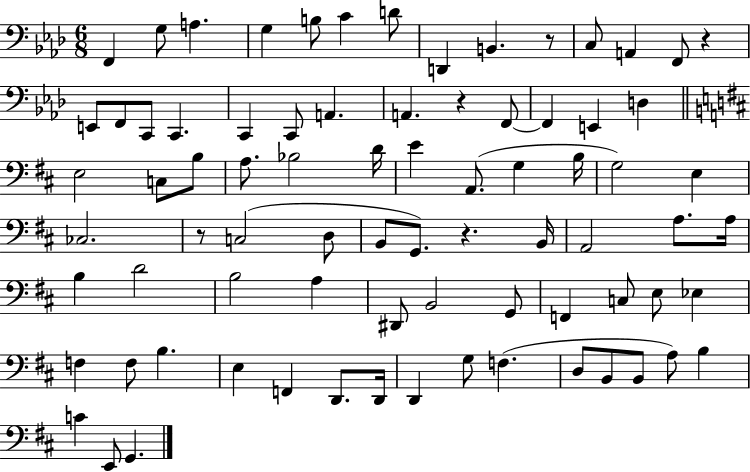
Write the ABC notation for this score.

X:1
T:
M:6/8
L:1/8
K:Ab clef=bass
F,,2 G, =A,3 | G,2 =B, C2 =D | =D,,2 =B,,3 z | C, =A,,2 F,, z2 |
=E,, F,, C,, C,,3 | C,,2 C,, =A,,3 | =A,,3 z2 F,,- | F,,2 =E,,2 =D,2 ||
K:D clef=bass
E,4 =C, B, | A,3/2 _B,4 D/2 | E2 (A,,3/2 G,2 B,/2 | G,4) E,2 |
_C,6 | z (=C,4 D, | B,, G,,3/2) z3 B,,/2 | A,,4 A,3/2 A,/2 |
B,2 D4 | B,4 A,2 | ^D,, B,,4 G,, | =F,,2 =C, E, _E,2 |
=F,2 =F, B,3 | E,2 =F,,2 D,,3/2 D,,/2 | D,,2 G, (=F,3 | D, B,, B,, A,) B,2 |
=C2 E,, G,,3 |]